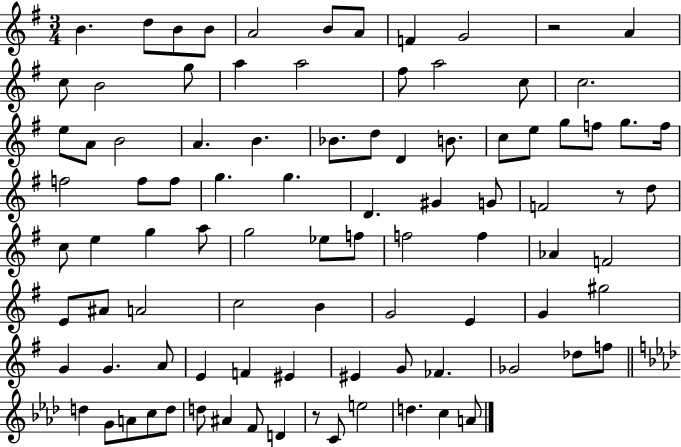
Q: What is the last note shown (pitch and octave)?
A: A4